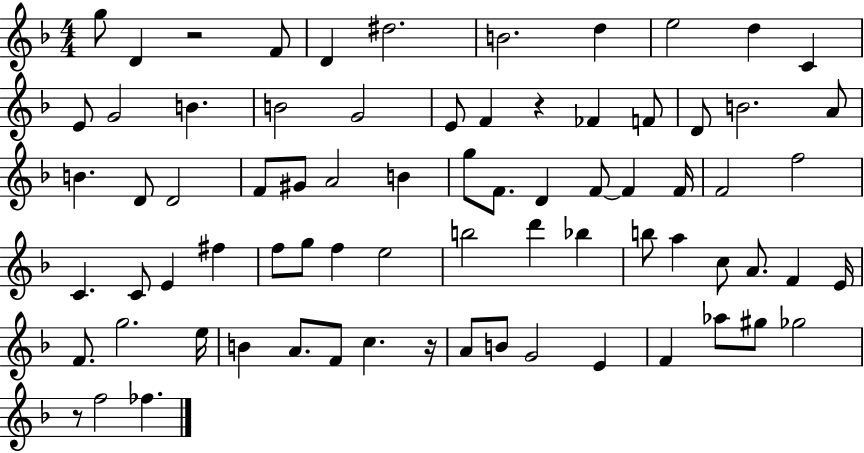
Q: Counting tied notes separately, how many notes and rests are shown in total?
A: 75